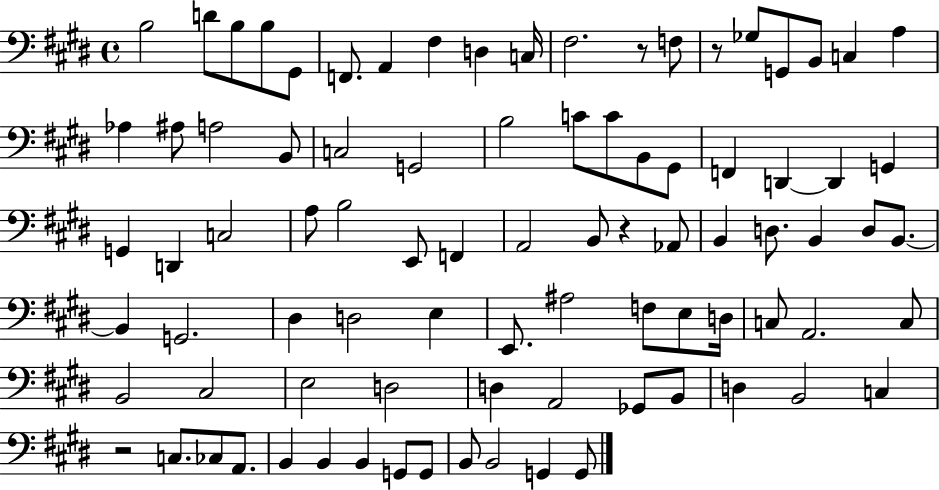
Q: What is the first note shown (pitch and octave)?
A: B3